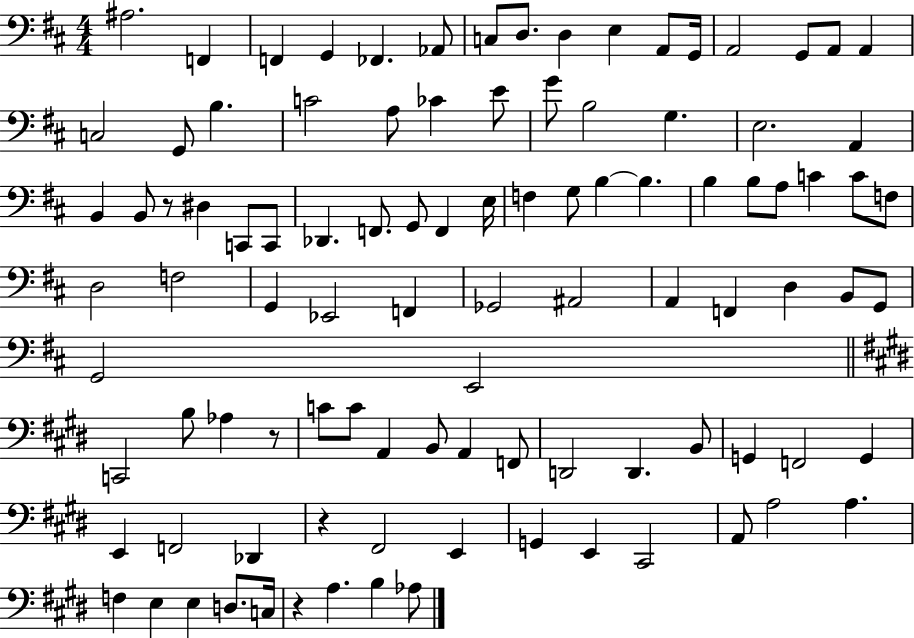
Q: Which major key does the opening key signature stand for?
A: D major